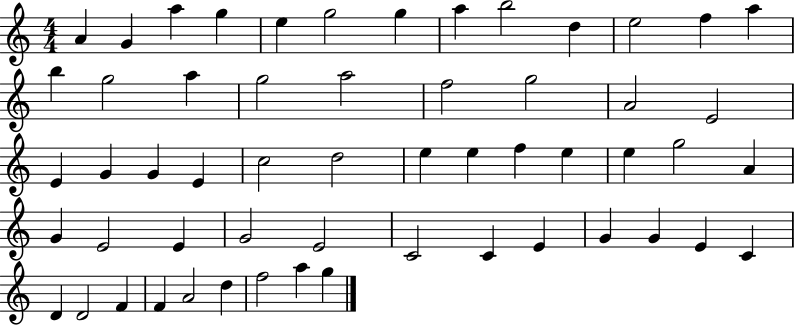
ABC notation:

X:1
T:
M:4/4
L:1/8
K:C
A2 G2 a2 g2 | e2 g4 g2 | a2 b4 d2 | e4 f2 a2 |
b2 g4 a2 | g4 a4 | f4 g4 | A4 E4 |
E2 G2 G2 E2 | c4 d4 | e2 e2 f2 e2 | e2 g4 A2 |
G2 E4 E2 | G4 E4 | C4 C2 E2 | G2 G2 E2 C2 |
D2 D4 F2 | F2 A4 d2 | f4 a2 g2 |]